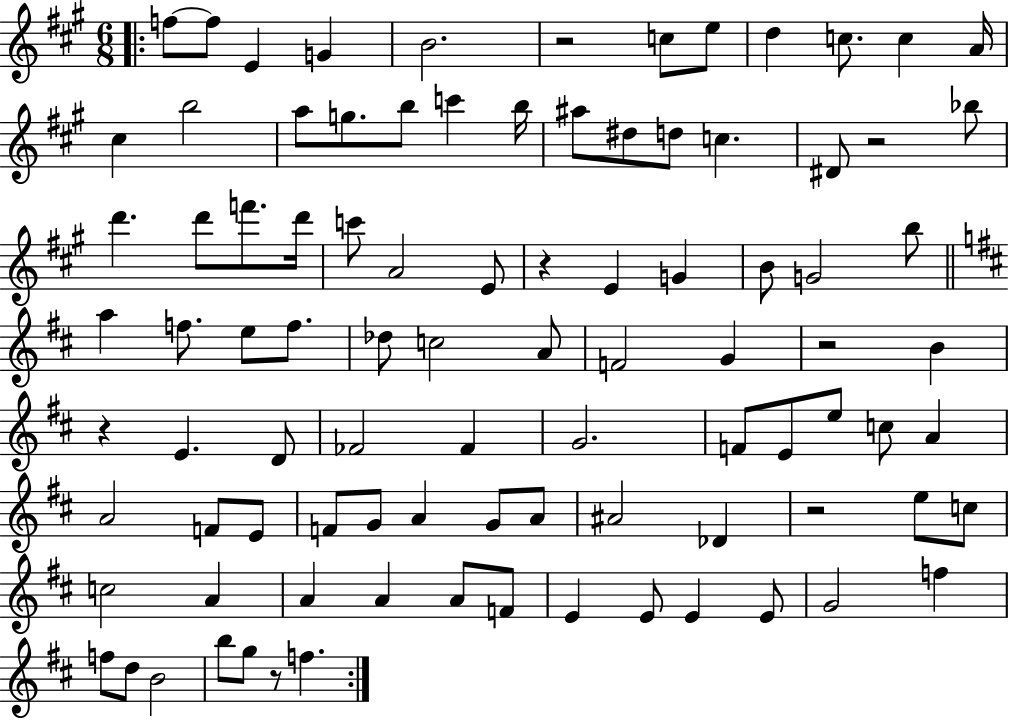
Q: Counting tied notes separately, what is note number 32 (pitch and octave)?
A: E4